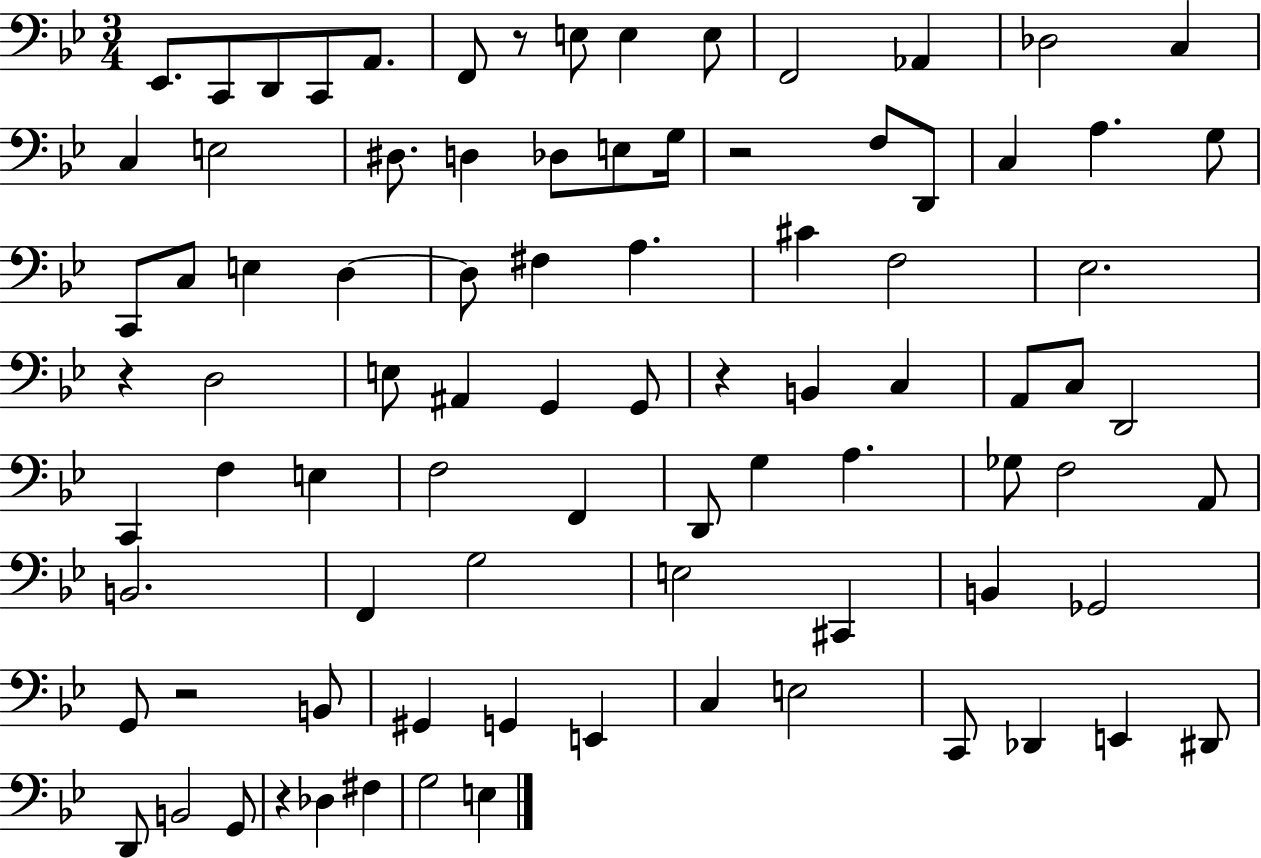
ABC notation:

X:1
T:
M:3/4
L:1/8
K:Bb clef=bass
E,,3/2 C,, D,, C,, A,,3/2 | F,, z =E, =E,2 =E, | F,,4 _A,,2 | _D,4 C,2 |
C,2 =E,4 | ^D,3/2 =D,2 _D, =E, G,/2 | z4 F, D,, | C,2 A,3 G, |
C,, C, =E,2 D,2- | D, ^F,2 A,3 | ^C2 F,4 | E,6 |
z2 D,4 | =E, ^A,,2 G,,2 G,, | z2 =B,,2 C,2 | A,, C, D,,4 |
C,,2 F,2 =E,2 | F,4 F,,2 | D,, G,2 A,3 | _G, F,4 A,, |
=B,,6 | F,,2 G,4 | =E,4 ^C,,2 | =B,,2 _G,,4 |
G,, z4 =B,, | ^G,,2 =G,,2 =E,,2 | C,2 =E,4 | C,, _D,,2 =E,,2 ^D,, |
D,, =B,,4 G,, | z2 _D,2 ^F,2 | G,4 =E,2 |]